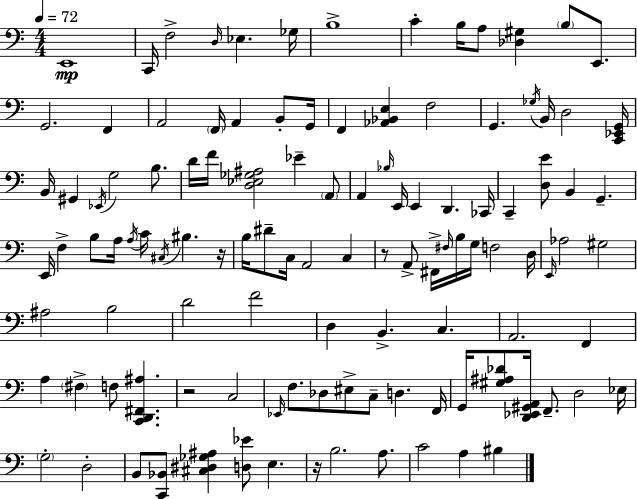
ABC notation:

X:1
T:
M:4/4
L:1/8
Q:1/4=72
K:Am clef=bass
!mp!E,,8 | C,,/2 !accent!F,4 {D,/2} _E,3 _G,/2 | !accent!B,8 | .C2 B,/2 A, [_D,^G,]2 B, E,,3/2 |
G,,6 F,,2 | A,,4 F,,/2 A,,2 .B,, G,,/2 | F,,2 [_A,,_B,,E,]2 F,4 | G,,3 {/_G,/2} B,,/2 D,4 [C,,_E,,=G,,]/2 |
B,,/2 ^G,,2 {/_E,,/2} =G,4 B,3/2 | D/2 F/2 [D,_E,_G,^A,]4 !tenuto!_E2 =A,, | A,,2 {_B,/2} E,,/2 E,,2 D,,3 _C,,/2 | !tenuto!C,,2 [D,E] B,,2 !tenuto!G,,3 |
E,,/2 !accent!F,2 B, A,/2 {/A,/2} C/2 {/^C,/2} ^B,3 z/2 | B,/2 !tenuto!^D C,/2 A,,4 C,2 | z !accent!A,, !accent!^F,,/2 {^F,/2} B,/2 G,/2 =F,4 D,/2 | {E,,/2} _A,4 ^G,4 |
^A,4 B,4 | D4 F4 | D,2 !accent!B,,3 C,3 | A,,6 F,,2 |
A,2 !accent!^F,2 =F, [C,,D,,^F,,^A,]3 | z4 C,4 | {_E,,/2} F,3/2 _D, !accent!^E, !tenuto!C, =D,3 F,,/2 | G,,/2 [^G,^A,_D] [=D,,_E,,^G,,=A,,]/2 !tenuto!F,,3/2 =D,4 _E,/2 |
.G,4 .D,4 | B,, [C,,_B,,] [^C,^D,_G,^A,]2 [=D,_E] =E,3 | z/2 B,6 A,3/2 | C4 A,2 ^B,2 |]